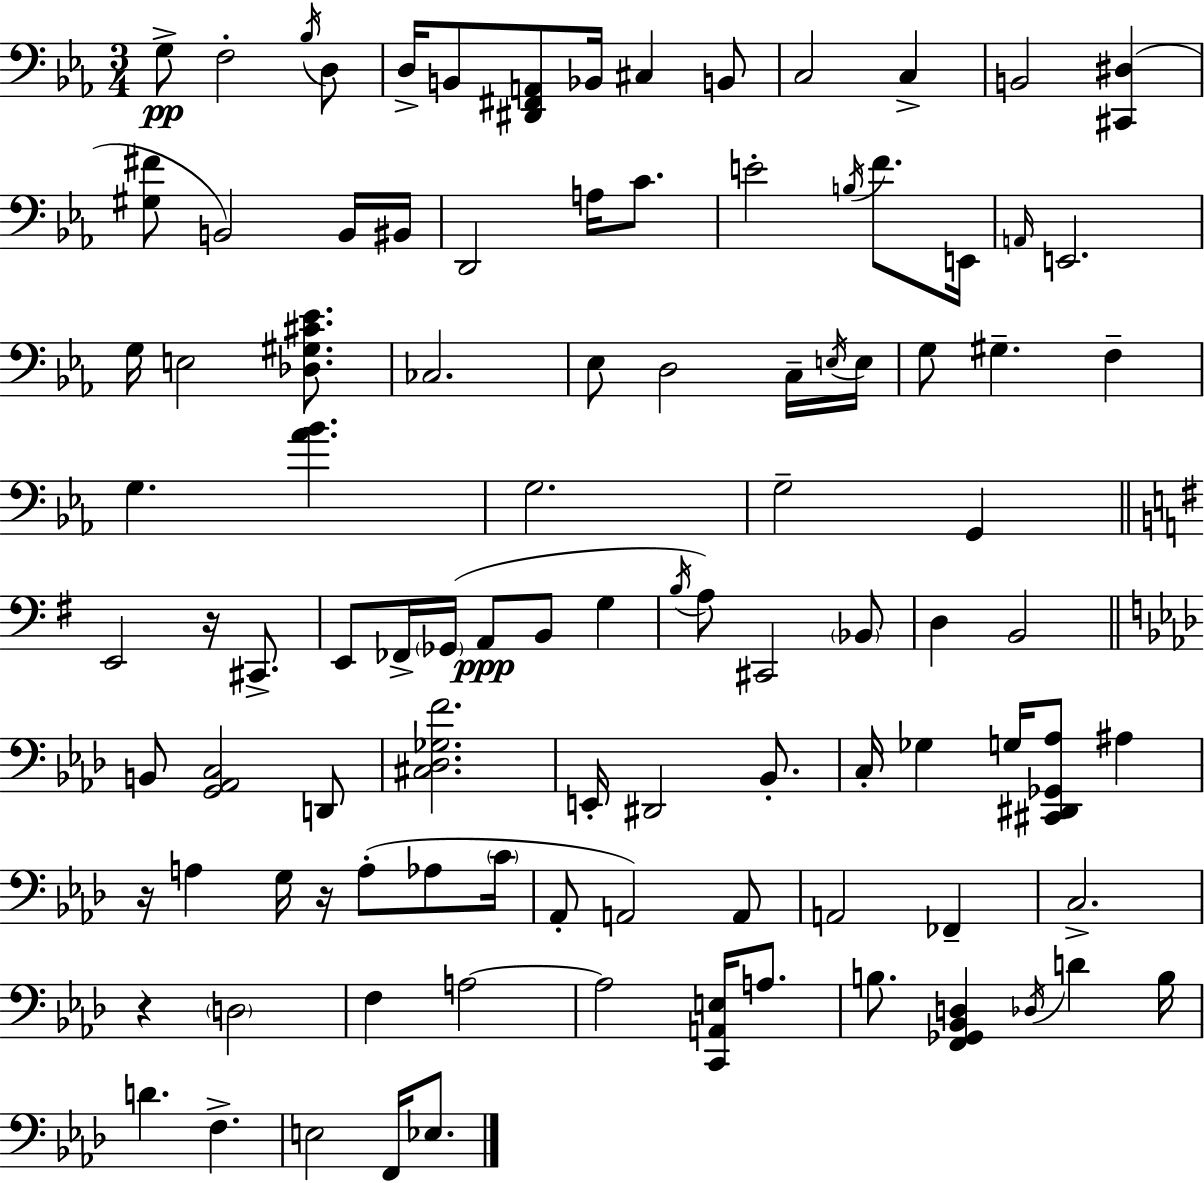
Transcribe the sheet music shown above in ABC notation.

X:1
T:
M:3/4
L:1/8
K:Cm clef=bass
!pp!!accent!G, .F,4 {/B,/2} D, | !accent!D,/2 =B,, [^D,,^F,,=A,,] _B,,/2 ^C,2 =B,, | C,4 !accent!C,2 | =B,,4 ([^C,,^D,]2 |
[^G,^F] =B,,4) =B,,/2 ^B,,/2 | D,,4 =A,/2 C3/2 | .=E4 {/=B,/2} F3/2 =E,,/2 | {=A,,/2} =E,,6 |
G,/2 =E,4 [_D,^G,^C_E]3/2 | _C,6 | E, D,4 !tenuto!C,/2 {/=E,/2} =E,/2 | G, !tenuto!^G,3 !tenuto!F,2 |
G,3 [AB]3 | G,6 | !tenuto!G,4 G,,2 ||
K:G clef=bass
E,,4 z/2 !accent!^C,,3/2 | E,, !accent!_F,,/2 (_G,,/2 !ppp!A,, B,, =G,2 | {/B,/2} A,) ^C,,4 _B,, | D,2 B,,4 ||
K:Fm clef=bass
=B,, [G,,A,,C,]4 =D,, | [^C,D,_G,F]6 | .=E,,/2 ^D,,4 .B,,3/2 | .C,/2 _G,2 =G,/2 [^C,,^D,,_G,,A,] ^A,2 |
z/2 =A,2 G,/2 z/2 (.=A, _A, C/2 | .A,, =A,,4) =A,, | =A,,4 !tenuto!_F,,2 | !accent!C,6 |
z2 =D,4 | F,2 =A,4- | =A,4 [C,,=A,,=E,]/2 =A,3/2 | =B,3/2 [F,,_G,,_B,,=D,]2 {/_D,/2} =D2 =B,/2 |
=D3 !accent!F,3 | =E,4 F,,/2 _E,3/2 |]